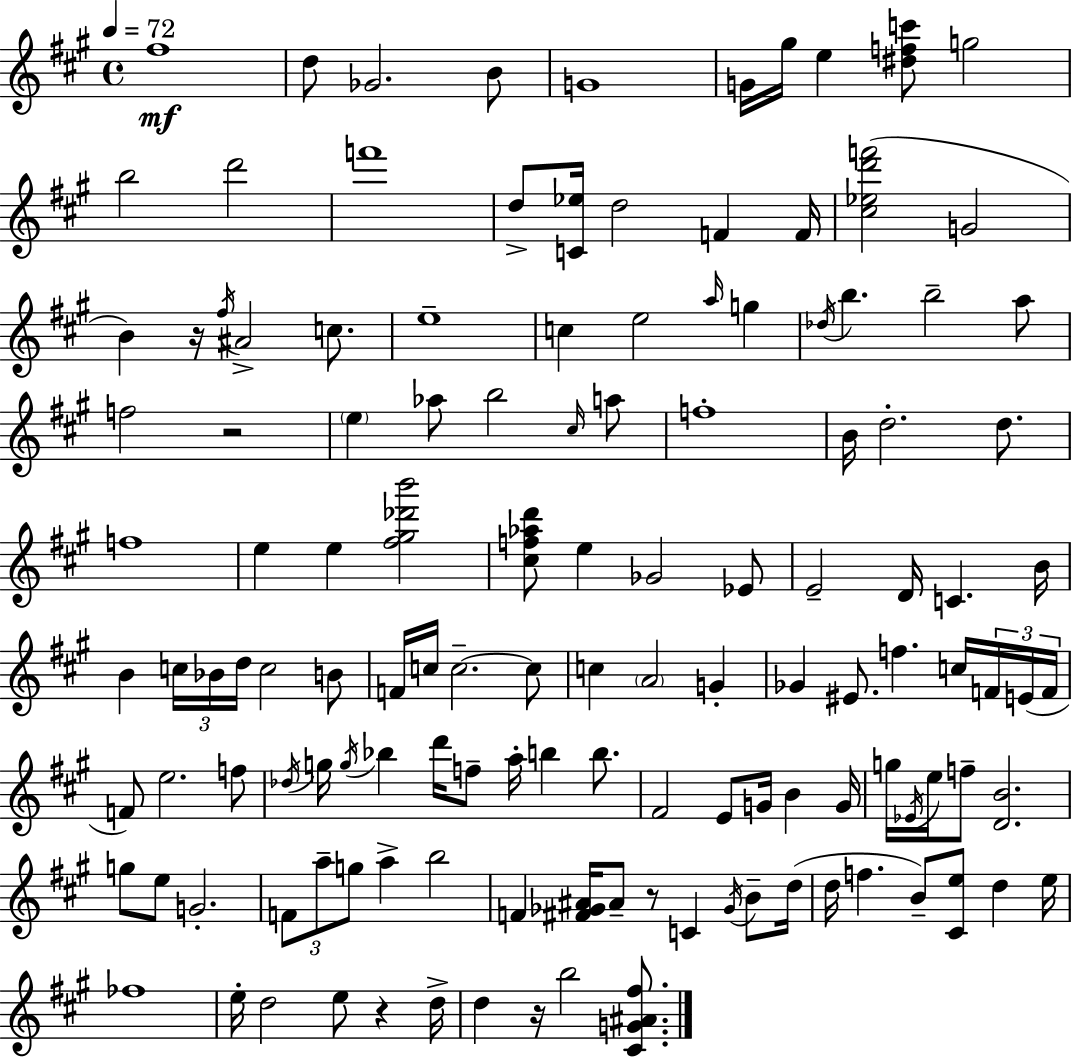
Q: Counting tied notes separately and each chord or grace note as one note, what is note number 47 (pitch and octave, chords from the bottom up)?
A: [F#5,G#5,Db6,B6]